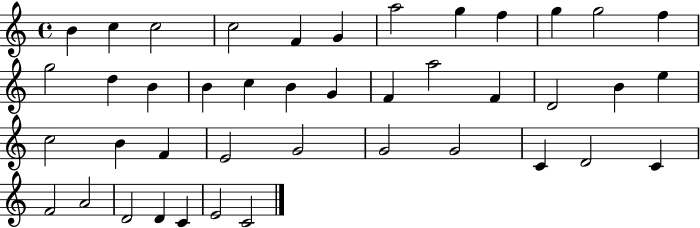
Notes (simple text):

B4/q C5/q C5/h C5/h F4/q G4/q A5/h G5/q F5/q G5/q G5/h F5/q G5/h D5/q B4/q B4/q C5/q B4/q G4/q F4/q A5/h F4/q D4/h B4/q E5/q C5/h B4/q F4/q E4/h G4/h G4/h G4/h C4/q D4/h C4/q F4/h A4/h D4/h D4/q C4/q E4/h C4/h